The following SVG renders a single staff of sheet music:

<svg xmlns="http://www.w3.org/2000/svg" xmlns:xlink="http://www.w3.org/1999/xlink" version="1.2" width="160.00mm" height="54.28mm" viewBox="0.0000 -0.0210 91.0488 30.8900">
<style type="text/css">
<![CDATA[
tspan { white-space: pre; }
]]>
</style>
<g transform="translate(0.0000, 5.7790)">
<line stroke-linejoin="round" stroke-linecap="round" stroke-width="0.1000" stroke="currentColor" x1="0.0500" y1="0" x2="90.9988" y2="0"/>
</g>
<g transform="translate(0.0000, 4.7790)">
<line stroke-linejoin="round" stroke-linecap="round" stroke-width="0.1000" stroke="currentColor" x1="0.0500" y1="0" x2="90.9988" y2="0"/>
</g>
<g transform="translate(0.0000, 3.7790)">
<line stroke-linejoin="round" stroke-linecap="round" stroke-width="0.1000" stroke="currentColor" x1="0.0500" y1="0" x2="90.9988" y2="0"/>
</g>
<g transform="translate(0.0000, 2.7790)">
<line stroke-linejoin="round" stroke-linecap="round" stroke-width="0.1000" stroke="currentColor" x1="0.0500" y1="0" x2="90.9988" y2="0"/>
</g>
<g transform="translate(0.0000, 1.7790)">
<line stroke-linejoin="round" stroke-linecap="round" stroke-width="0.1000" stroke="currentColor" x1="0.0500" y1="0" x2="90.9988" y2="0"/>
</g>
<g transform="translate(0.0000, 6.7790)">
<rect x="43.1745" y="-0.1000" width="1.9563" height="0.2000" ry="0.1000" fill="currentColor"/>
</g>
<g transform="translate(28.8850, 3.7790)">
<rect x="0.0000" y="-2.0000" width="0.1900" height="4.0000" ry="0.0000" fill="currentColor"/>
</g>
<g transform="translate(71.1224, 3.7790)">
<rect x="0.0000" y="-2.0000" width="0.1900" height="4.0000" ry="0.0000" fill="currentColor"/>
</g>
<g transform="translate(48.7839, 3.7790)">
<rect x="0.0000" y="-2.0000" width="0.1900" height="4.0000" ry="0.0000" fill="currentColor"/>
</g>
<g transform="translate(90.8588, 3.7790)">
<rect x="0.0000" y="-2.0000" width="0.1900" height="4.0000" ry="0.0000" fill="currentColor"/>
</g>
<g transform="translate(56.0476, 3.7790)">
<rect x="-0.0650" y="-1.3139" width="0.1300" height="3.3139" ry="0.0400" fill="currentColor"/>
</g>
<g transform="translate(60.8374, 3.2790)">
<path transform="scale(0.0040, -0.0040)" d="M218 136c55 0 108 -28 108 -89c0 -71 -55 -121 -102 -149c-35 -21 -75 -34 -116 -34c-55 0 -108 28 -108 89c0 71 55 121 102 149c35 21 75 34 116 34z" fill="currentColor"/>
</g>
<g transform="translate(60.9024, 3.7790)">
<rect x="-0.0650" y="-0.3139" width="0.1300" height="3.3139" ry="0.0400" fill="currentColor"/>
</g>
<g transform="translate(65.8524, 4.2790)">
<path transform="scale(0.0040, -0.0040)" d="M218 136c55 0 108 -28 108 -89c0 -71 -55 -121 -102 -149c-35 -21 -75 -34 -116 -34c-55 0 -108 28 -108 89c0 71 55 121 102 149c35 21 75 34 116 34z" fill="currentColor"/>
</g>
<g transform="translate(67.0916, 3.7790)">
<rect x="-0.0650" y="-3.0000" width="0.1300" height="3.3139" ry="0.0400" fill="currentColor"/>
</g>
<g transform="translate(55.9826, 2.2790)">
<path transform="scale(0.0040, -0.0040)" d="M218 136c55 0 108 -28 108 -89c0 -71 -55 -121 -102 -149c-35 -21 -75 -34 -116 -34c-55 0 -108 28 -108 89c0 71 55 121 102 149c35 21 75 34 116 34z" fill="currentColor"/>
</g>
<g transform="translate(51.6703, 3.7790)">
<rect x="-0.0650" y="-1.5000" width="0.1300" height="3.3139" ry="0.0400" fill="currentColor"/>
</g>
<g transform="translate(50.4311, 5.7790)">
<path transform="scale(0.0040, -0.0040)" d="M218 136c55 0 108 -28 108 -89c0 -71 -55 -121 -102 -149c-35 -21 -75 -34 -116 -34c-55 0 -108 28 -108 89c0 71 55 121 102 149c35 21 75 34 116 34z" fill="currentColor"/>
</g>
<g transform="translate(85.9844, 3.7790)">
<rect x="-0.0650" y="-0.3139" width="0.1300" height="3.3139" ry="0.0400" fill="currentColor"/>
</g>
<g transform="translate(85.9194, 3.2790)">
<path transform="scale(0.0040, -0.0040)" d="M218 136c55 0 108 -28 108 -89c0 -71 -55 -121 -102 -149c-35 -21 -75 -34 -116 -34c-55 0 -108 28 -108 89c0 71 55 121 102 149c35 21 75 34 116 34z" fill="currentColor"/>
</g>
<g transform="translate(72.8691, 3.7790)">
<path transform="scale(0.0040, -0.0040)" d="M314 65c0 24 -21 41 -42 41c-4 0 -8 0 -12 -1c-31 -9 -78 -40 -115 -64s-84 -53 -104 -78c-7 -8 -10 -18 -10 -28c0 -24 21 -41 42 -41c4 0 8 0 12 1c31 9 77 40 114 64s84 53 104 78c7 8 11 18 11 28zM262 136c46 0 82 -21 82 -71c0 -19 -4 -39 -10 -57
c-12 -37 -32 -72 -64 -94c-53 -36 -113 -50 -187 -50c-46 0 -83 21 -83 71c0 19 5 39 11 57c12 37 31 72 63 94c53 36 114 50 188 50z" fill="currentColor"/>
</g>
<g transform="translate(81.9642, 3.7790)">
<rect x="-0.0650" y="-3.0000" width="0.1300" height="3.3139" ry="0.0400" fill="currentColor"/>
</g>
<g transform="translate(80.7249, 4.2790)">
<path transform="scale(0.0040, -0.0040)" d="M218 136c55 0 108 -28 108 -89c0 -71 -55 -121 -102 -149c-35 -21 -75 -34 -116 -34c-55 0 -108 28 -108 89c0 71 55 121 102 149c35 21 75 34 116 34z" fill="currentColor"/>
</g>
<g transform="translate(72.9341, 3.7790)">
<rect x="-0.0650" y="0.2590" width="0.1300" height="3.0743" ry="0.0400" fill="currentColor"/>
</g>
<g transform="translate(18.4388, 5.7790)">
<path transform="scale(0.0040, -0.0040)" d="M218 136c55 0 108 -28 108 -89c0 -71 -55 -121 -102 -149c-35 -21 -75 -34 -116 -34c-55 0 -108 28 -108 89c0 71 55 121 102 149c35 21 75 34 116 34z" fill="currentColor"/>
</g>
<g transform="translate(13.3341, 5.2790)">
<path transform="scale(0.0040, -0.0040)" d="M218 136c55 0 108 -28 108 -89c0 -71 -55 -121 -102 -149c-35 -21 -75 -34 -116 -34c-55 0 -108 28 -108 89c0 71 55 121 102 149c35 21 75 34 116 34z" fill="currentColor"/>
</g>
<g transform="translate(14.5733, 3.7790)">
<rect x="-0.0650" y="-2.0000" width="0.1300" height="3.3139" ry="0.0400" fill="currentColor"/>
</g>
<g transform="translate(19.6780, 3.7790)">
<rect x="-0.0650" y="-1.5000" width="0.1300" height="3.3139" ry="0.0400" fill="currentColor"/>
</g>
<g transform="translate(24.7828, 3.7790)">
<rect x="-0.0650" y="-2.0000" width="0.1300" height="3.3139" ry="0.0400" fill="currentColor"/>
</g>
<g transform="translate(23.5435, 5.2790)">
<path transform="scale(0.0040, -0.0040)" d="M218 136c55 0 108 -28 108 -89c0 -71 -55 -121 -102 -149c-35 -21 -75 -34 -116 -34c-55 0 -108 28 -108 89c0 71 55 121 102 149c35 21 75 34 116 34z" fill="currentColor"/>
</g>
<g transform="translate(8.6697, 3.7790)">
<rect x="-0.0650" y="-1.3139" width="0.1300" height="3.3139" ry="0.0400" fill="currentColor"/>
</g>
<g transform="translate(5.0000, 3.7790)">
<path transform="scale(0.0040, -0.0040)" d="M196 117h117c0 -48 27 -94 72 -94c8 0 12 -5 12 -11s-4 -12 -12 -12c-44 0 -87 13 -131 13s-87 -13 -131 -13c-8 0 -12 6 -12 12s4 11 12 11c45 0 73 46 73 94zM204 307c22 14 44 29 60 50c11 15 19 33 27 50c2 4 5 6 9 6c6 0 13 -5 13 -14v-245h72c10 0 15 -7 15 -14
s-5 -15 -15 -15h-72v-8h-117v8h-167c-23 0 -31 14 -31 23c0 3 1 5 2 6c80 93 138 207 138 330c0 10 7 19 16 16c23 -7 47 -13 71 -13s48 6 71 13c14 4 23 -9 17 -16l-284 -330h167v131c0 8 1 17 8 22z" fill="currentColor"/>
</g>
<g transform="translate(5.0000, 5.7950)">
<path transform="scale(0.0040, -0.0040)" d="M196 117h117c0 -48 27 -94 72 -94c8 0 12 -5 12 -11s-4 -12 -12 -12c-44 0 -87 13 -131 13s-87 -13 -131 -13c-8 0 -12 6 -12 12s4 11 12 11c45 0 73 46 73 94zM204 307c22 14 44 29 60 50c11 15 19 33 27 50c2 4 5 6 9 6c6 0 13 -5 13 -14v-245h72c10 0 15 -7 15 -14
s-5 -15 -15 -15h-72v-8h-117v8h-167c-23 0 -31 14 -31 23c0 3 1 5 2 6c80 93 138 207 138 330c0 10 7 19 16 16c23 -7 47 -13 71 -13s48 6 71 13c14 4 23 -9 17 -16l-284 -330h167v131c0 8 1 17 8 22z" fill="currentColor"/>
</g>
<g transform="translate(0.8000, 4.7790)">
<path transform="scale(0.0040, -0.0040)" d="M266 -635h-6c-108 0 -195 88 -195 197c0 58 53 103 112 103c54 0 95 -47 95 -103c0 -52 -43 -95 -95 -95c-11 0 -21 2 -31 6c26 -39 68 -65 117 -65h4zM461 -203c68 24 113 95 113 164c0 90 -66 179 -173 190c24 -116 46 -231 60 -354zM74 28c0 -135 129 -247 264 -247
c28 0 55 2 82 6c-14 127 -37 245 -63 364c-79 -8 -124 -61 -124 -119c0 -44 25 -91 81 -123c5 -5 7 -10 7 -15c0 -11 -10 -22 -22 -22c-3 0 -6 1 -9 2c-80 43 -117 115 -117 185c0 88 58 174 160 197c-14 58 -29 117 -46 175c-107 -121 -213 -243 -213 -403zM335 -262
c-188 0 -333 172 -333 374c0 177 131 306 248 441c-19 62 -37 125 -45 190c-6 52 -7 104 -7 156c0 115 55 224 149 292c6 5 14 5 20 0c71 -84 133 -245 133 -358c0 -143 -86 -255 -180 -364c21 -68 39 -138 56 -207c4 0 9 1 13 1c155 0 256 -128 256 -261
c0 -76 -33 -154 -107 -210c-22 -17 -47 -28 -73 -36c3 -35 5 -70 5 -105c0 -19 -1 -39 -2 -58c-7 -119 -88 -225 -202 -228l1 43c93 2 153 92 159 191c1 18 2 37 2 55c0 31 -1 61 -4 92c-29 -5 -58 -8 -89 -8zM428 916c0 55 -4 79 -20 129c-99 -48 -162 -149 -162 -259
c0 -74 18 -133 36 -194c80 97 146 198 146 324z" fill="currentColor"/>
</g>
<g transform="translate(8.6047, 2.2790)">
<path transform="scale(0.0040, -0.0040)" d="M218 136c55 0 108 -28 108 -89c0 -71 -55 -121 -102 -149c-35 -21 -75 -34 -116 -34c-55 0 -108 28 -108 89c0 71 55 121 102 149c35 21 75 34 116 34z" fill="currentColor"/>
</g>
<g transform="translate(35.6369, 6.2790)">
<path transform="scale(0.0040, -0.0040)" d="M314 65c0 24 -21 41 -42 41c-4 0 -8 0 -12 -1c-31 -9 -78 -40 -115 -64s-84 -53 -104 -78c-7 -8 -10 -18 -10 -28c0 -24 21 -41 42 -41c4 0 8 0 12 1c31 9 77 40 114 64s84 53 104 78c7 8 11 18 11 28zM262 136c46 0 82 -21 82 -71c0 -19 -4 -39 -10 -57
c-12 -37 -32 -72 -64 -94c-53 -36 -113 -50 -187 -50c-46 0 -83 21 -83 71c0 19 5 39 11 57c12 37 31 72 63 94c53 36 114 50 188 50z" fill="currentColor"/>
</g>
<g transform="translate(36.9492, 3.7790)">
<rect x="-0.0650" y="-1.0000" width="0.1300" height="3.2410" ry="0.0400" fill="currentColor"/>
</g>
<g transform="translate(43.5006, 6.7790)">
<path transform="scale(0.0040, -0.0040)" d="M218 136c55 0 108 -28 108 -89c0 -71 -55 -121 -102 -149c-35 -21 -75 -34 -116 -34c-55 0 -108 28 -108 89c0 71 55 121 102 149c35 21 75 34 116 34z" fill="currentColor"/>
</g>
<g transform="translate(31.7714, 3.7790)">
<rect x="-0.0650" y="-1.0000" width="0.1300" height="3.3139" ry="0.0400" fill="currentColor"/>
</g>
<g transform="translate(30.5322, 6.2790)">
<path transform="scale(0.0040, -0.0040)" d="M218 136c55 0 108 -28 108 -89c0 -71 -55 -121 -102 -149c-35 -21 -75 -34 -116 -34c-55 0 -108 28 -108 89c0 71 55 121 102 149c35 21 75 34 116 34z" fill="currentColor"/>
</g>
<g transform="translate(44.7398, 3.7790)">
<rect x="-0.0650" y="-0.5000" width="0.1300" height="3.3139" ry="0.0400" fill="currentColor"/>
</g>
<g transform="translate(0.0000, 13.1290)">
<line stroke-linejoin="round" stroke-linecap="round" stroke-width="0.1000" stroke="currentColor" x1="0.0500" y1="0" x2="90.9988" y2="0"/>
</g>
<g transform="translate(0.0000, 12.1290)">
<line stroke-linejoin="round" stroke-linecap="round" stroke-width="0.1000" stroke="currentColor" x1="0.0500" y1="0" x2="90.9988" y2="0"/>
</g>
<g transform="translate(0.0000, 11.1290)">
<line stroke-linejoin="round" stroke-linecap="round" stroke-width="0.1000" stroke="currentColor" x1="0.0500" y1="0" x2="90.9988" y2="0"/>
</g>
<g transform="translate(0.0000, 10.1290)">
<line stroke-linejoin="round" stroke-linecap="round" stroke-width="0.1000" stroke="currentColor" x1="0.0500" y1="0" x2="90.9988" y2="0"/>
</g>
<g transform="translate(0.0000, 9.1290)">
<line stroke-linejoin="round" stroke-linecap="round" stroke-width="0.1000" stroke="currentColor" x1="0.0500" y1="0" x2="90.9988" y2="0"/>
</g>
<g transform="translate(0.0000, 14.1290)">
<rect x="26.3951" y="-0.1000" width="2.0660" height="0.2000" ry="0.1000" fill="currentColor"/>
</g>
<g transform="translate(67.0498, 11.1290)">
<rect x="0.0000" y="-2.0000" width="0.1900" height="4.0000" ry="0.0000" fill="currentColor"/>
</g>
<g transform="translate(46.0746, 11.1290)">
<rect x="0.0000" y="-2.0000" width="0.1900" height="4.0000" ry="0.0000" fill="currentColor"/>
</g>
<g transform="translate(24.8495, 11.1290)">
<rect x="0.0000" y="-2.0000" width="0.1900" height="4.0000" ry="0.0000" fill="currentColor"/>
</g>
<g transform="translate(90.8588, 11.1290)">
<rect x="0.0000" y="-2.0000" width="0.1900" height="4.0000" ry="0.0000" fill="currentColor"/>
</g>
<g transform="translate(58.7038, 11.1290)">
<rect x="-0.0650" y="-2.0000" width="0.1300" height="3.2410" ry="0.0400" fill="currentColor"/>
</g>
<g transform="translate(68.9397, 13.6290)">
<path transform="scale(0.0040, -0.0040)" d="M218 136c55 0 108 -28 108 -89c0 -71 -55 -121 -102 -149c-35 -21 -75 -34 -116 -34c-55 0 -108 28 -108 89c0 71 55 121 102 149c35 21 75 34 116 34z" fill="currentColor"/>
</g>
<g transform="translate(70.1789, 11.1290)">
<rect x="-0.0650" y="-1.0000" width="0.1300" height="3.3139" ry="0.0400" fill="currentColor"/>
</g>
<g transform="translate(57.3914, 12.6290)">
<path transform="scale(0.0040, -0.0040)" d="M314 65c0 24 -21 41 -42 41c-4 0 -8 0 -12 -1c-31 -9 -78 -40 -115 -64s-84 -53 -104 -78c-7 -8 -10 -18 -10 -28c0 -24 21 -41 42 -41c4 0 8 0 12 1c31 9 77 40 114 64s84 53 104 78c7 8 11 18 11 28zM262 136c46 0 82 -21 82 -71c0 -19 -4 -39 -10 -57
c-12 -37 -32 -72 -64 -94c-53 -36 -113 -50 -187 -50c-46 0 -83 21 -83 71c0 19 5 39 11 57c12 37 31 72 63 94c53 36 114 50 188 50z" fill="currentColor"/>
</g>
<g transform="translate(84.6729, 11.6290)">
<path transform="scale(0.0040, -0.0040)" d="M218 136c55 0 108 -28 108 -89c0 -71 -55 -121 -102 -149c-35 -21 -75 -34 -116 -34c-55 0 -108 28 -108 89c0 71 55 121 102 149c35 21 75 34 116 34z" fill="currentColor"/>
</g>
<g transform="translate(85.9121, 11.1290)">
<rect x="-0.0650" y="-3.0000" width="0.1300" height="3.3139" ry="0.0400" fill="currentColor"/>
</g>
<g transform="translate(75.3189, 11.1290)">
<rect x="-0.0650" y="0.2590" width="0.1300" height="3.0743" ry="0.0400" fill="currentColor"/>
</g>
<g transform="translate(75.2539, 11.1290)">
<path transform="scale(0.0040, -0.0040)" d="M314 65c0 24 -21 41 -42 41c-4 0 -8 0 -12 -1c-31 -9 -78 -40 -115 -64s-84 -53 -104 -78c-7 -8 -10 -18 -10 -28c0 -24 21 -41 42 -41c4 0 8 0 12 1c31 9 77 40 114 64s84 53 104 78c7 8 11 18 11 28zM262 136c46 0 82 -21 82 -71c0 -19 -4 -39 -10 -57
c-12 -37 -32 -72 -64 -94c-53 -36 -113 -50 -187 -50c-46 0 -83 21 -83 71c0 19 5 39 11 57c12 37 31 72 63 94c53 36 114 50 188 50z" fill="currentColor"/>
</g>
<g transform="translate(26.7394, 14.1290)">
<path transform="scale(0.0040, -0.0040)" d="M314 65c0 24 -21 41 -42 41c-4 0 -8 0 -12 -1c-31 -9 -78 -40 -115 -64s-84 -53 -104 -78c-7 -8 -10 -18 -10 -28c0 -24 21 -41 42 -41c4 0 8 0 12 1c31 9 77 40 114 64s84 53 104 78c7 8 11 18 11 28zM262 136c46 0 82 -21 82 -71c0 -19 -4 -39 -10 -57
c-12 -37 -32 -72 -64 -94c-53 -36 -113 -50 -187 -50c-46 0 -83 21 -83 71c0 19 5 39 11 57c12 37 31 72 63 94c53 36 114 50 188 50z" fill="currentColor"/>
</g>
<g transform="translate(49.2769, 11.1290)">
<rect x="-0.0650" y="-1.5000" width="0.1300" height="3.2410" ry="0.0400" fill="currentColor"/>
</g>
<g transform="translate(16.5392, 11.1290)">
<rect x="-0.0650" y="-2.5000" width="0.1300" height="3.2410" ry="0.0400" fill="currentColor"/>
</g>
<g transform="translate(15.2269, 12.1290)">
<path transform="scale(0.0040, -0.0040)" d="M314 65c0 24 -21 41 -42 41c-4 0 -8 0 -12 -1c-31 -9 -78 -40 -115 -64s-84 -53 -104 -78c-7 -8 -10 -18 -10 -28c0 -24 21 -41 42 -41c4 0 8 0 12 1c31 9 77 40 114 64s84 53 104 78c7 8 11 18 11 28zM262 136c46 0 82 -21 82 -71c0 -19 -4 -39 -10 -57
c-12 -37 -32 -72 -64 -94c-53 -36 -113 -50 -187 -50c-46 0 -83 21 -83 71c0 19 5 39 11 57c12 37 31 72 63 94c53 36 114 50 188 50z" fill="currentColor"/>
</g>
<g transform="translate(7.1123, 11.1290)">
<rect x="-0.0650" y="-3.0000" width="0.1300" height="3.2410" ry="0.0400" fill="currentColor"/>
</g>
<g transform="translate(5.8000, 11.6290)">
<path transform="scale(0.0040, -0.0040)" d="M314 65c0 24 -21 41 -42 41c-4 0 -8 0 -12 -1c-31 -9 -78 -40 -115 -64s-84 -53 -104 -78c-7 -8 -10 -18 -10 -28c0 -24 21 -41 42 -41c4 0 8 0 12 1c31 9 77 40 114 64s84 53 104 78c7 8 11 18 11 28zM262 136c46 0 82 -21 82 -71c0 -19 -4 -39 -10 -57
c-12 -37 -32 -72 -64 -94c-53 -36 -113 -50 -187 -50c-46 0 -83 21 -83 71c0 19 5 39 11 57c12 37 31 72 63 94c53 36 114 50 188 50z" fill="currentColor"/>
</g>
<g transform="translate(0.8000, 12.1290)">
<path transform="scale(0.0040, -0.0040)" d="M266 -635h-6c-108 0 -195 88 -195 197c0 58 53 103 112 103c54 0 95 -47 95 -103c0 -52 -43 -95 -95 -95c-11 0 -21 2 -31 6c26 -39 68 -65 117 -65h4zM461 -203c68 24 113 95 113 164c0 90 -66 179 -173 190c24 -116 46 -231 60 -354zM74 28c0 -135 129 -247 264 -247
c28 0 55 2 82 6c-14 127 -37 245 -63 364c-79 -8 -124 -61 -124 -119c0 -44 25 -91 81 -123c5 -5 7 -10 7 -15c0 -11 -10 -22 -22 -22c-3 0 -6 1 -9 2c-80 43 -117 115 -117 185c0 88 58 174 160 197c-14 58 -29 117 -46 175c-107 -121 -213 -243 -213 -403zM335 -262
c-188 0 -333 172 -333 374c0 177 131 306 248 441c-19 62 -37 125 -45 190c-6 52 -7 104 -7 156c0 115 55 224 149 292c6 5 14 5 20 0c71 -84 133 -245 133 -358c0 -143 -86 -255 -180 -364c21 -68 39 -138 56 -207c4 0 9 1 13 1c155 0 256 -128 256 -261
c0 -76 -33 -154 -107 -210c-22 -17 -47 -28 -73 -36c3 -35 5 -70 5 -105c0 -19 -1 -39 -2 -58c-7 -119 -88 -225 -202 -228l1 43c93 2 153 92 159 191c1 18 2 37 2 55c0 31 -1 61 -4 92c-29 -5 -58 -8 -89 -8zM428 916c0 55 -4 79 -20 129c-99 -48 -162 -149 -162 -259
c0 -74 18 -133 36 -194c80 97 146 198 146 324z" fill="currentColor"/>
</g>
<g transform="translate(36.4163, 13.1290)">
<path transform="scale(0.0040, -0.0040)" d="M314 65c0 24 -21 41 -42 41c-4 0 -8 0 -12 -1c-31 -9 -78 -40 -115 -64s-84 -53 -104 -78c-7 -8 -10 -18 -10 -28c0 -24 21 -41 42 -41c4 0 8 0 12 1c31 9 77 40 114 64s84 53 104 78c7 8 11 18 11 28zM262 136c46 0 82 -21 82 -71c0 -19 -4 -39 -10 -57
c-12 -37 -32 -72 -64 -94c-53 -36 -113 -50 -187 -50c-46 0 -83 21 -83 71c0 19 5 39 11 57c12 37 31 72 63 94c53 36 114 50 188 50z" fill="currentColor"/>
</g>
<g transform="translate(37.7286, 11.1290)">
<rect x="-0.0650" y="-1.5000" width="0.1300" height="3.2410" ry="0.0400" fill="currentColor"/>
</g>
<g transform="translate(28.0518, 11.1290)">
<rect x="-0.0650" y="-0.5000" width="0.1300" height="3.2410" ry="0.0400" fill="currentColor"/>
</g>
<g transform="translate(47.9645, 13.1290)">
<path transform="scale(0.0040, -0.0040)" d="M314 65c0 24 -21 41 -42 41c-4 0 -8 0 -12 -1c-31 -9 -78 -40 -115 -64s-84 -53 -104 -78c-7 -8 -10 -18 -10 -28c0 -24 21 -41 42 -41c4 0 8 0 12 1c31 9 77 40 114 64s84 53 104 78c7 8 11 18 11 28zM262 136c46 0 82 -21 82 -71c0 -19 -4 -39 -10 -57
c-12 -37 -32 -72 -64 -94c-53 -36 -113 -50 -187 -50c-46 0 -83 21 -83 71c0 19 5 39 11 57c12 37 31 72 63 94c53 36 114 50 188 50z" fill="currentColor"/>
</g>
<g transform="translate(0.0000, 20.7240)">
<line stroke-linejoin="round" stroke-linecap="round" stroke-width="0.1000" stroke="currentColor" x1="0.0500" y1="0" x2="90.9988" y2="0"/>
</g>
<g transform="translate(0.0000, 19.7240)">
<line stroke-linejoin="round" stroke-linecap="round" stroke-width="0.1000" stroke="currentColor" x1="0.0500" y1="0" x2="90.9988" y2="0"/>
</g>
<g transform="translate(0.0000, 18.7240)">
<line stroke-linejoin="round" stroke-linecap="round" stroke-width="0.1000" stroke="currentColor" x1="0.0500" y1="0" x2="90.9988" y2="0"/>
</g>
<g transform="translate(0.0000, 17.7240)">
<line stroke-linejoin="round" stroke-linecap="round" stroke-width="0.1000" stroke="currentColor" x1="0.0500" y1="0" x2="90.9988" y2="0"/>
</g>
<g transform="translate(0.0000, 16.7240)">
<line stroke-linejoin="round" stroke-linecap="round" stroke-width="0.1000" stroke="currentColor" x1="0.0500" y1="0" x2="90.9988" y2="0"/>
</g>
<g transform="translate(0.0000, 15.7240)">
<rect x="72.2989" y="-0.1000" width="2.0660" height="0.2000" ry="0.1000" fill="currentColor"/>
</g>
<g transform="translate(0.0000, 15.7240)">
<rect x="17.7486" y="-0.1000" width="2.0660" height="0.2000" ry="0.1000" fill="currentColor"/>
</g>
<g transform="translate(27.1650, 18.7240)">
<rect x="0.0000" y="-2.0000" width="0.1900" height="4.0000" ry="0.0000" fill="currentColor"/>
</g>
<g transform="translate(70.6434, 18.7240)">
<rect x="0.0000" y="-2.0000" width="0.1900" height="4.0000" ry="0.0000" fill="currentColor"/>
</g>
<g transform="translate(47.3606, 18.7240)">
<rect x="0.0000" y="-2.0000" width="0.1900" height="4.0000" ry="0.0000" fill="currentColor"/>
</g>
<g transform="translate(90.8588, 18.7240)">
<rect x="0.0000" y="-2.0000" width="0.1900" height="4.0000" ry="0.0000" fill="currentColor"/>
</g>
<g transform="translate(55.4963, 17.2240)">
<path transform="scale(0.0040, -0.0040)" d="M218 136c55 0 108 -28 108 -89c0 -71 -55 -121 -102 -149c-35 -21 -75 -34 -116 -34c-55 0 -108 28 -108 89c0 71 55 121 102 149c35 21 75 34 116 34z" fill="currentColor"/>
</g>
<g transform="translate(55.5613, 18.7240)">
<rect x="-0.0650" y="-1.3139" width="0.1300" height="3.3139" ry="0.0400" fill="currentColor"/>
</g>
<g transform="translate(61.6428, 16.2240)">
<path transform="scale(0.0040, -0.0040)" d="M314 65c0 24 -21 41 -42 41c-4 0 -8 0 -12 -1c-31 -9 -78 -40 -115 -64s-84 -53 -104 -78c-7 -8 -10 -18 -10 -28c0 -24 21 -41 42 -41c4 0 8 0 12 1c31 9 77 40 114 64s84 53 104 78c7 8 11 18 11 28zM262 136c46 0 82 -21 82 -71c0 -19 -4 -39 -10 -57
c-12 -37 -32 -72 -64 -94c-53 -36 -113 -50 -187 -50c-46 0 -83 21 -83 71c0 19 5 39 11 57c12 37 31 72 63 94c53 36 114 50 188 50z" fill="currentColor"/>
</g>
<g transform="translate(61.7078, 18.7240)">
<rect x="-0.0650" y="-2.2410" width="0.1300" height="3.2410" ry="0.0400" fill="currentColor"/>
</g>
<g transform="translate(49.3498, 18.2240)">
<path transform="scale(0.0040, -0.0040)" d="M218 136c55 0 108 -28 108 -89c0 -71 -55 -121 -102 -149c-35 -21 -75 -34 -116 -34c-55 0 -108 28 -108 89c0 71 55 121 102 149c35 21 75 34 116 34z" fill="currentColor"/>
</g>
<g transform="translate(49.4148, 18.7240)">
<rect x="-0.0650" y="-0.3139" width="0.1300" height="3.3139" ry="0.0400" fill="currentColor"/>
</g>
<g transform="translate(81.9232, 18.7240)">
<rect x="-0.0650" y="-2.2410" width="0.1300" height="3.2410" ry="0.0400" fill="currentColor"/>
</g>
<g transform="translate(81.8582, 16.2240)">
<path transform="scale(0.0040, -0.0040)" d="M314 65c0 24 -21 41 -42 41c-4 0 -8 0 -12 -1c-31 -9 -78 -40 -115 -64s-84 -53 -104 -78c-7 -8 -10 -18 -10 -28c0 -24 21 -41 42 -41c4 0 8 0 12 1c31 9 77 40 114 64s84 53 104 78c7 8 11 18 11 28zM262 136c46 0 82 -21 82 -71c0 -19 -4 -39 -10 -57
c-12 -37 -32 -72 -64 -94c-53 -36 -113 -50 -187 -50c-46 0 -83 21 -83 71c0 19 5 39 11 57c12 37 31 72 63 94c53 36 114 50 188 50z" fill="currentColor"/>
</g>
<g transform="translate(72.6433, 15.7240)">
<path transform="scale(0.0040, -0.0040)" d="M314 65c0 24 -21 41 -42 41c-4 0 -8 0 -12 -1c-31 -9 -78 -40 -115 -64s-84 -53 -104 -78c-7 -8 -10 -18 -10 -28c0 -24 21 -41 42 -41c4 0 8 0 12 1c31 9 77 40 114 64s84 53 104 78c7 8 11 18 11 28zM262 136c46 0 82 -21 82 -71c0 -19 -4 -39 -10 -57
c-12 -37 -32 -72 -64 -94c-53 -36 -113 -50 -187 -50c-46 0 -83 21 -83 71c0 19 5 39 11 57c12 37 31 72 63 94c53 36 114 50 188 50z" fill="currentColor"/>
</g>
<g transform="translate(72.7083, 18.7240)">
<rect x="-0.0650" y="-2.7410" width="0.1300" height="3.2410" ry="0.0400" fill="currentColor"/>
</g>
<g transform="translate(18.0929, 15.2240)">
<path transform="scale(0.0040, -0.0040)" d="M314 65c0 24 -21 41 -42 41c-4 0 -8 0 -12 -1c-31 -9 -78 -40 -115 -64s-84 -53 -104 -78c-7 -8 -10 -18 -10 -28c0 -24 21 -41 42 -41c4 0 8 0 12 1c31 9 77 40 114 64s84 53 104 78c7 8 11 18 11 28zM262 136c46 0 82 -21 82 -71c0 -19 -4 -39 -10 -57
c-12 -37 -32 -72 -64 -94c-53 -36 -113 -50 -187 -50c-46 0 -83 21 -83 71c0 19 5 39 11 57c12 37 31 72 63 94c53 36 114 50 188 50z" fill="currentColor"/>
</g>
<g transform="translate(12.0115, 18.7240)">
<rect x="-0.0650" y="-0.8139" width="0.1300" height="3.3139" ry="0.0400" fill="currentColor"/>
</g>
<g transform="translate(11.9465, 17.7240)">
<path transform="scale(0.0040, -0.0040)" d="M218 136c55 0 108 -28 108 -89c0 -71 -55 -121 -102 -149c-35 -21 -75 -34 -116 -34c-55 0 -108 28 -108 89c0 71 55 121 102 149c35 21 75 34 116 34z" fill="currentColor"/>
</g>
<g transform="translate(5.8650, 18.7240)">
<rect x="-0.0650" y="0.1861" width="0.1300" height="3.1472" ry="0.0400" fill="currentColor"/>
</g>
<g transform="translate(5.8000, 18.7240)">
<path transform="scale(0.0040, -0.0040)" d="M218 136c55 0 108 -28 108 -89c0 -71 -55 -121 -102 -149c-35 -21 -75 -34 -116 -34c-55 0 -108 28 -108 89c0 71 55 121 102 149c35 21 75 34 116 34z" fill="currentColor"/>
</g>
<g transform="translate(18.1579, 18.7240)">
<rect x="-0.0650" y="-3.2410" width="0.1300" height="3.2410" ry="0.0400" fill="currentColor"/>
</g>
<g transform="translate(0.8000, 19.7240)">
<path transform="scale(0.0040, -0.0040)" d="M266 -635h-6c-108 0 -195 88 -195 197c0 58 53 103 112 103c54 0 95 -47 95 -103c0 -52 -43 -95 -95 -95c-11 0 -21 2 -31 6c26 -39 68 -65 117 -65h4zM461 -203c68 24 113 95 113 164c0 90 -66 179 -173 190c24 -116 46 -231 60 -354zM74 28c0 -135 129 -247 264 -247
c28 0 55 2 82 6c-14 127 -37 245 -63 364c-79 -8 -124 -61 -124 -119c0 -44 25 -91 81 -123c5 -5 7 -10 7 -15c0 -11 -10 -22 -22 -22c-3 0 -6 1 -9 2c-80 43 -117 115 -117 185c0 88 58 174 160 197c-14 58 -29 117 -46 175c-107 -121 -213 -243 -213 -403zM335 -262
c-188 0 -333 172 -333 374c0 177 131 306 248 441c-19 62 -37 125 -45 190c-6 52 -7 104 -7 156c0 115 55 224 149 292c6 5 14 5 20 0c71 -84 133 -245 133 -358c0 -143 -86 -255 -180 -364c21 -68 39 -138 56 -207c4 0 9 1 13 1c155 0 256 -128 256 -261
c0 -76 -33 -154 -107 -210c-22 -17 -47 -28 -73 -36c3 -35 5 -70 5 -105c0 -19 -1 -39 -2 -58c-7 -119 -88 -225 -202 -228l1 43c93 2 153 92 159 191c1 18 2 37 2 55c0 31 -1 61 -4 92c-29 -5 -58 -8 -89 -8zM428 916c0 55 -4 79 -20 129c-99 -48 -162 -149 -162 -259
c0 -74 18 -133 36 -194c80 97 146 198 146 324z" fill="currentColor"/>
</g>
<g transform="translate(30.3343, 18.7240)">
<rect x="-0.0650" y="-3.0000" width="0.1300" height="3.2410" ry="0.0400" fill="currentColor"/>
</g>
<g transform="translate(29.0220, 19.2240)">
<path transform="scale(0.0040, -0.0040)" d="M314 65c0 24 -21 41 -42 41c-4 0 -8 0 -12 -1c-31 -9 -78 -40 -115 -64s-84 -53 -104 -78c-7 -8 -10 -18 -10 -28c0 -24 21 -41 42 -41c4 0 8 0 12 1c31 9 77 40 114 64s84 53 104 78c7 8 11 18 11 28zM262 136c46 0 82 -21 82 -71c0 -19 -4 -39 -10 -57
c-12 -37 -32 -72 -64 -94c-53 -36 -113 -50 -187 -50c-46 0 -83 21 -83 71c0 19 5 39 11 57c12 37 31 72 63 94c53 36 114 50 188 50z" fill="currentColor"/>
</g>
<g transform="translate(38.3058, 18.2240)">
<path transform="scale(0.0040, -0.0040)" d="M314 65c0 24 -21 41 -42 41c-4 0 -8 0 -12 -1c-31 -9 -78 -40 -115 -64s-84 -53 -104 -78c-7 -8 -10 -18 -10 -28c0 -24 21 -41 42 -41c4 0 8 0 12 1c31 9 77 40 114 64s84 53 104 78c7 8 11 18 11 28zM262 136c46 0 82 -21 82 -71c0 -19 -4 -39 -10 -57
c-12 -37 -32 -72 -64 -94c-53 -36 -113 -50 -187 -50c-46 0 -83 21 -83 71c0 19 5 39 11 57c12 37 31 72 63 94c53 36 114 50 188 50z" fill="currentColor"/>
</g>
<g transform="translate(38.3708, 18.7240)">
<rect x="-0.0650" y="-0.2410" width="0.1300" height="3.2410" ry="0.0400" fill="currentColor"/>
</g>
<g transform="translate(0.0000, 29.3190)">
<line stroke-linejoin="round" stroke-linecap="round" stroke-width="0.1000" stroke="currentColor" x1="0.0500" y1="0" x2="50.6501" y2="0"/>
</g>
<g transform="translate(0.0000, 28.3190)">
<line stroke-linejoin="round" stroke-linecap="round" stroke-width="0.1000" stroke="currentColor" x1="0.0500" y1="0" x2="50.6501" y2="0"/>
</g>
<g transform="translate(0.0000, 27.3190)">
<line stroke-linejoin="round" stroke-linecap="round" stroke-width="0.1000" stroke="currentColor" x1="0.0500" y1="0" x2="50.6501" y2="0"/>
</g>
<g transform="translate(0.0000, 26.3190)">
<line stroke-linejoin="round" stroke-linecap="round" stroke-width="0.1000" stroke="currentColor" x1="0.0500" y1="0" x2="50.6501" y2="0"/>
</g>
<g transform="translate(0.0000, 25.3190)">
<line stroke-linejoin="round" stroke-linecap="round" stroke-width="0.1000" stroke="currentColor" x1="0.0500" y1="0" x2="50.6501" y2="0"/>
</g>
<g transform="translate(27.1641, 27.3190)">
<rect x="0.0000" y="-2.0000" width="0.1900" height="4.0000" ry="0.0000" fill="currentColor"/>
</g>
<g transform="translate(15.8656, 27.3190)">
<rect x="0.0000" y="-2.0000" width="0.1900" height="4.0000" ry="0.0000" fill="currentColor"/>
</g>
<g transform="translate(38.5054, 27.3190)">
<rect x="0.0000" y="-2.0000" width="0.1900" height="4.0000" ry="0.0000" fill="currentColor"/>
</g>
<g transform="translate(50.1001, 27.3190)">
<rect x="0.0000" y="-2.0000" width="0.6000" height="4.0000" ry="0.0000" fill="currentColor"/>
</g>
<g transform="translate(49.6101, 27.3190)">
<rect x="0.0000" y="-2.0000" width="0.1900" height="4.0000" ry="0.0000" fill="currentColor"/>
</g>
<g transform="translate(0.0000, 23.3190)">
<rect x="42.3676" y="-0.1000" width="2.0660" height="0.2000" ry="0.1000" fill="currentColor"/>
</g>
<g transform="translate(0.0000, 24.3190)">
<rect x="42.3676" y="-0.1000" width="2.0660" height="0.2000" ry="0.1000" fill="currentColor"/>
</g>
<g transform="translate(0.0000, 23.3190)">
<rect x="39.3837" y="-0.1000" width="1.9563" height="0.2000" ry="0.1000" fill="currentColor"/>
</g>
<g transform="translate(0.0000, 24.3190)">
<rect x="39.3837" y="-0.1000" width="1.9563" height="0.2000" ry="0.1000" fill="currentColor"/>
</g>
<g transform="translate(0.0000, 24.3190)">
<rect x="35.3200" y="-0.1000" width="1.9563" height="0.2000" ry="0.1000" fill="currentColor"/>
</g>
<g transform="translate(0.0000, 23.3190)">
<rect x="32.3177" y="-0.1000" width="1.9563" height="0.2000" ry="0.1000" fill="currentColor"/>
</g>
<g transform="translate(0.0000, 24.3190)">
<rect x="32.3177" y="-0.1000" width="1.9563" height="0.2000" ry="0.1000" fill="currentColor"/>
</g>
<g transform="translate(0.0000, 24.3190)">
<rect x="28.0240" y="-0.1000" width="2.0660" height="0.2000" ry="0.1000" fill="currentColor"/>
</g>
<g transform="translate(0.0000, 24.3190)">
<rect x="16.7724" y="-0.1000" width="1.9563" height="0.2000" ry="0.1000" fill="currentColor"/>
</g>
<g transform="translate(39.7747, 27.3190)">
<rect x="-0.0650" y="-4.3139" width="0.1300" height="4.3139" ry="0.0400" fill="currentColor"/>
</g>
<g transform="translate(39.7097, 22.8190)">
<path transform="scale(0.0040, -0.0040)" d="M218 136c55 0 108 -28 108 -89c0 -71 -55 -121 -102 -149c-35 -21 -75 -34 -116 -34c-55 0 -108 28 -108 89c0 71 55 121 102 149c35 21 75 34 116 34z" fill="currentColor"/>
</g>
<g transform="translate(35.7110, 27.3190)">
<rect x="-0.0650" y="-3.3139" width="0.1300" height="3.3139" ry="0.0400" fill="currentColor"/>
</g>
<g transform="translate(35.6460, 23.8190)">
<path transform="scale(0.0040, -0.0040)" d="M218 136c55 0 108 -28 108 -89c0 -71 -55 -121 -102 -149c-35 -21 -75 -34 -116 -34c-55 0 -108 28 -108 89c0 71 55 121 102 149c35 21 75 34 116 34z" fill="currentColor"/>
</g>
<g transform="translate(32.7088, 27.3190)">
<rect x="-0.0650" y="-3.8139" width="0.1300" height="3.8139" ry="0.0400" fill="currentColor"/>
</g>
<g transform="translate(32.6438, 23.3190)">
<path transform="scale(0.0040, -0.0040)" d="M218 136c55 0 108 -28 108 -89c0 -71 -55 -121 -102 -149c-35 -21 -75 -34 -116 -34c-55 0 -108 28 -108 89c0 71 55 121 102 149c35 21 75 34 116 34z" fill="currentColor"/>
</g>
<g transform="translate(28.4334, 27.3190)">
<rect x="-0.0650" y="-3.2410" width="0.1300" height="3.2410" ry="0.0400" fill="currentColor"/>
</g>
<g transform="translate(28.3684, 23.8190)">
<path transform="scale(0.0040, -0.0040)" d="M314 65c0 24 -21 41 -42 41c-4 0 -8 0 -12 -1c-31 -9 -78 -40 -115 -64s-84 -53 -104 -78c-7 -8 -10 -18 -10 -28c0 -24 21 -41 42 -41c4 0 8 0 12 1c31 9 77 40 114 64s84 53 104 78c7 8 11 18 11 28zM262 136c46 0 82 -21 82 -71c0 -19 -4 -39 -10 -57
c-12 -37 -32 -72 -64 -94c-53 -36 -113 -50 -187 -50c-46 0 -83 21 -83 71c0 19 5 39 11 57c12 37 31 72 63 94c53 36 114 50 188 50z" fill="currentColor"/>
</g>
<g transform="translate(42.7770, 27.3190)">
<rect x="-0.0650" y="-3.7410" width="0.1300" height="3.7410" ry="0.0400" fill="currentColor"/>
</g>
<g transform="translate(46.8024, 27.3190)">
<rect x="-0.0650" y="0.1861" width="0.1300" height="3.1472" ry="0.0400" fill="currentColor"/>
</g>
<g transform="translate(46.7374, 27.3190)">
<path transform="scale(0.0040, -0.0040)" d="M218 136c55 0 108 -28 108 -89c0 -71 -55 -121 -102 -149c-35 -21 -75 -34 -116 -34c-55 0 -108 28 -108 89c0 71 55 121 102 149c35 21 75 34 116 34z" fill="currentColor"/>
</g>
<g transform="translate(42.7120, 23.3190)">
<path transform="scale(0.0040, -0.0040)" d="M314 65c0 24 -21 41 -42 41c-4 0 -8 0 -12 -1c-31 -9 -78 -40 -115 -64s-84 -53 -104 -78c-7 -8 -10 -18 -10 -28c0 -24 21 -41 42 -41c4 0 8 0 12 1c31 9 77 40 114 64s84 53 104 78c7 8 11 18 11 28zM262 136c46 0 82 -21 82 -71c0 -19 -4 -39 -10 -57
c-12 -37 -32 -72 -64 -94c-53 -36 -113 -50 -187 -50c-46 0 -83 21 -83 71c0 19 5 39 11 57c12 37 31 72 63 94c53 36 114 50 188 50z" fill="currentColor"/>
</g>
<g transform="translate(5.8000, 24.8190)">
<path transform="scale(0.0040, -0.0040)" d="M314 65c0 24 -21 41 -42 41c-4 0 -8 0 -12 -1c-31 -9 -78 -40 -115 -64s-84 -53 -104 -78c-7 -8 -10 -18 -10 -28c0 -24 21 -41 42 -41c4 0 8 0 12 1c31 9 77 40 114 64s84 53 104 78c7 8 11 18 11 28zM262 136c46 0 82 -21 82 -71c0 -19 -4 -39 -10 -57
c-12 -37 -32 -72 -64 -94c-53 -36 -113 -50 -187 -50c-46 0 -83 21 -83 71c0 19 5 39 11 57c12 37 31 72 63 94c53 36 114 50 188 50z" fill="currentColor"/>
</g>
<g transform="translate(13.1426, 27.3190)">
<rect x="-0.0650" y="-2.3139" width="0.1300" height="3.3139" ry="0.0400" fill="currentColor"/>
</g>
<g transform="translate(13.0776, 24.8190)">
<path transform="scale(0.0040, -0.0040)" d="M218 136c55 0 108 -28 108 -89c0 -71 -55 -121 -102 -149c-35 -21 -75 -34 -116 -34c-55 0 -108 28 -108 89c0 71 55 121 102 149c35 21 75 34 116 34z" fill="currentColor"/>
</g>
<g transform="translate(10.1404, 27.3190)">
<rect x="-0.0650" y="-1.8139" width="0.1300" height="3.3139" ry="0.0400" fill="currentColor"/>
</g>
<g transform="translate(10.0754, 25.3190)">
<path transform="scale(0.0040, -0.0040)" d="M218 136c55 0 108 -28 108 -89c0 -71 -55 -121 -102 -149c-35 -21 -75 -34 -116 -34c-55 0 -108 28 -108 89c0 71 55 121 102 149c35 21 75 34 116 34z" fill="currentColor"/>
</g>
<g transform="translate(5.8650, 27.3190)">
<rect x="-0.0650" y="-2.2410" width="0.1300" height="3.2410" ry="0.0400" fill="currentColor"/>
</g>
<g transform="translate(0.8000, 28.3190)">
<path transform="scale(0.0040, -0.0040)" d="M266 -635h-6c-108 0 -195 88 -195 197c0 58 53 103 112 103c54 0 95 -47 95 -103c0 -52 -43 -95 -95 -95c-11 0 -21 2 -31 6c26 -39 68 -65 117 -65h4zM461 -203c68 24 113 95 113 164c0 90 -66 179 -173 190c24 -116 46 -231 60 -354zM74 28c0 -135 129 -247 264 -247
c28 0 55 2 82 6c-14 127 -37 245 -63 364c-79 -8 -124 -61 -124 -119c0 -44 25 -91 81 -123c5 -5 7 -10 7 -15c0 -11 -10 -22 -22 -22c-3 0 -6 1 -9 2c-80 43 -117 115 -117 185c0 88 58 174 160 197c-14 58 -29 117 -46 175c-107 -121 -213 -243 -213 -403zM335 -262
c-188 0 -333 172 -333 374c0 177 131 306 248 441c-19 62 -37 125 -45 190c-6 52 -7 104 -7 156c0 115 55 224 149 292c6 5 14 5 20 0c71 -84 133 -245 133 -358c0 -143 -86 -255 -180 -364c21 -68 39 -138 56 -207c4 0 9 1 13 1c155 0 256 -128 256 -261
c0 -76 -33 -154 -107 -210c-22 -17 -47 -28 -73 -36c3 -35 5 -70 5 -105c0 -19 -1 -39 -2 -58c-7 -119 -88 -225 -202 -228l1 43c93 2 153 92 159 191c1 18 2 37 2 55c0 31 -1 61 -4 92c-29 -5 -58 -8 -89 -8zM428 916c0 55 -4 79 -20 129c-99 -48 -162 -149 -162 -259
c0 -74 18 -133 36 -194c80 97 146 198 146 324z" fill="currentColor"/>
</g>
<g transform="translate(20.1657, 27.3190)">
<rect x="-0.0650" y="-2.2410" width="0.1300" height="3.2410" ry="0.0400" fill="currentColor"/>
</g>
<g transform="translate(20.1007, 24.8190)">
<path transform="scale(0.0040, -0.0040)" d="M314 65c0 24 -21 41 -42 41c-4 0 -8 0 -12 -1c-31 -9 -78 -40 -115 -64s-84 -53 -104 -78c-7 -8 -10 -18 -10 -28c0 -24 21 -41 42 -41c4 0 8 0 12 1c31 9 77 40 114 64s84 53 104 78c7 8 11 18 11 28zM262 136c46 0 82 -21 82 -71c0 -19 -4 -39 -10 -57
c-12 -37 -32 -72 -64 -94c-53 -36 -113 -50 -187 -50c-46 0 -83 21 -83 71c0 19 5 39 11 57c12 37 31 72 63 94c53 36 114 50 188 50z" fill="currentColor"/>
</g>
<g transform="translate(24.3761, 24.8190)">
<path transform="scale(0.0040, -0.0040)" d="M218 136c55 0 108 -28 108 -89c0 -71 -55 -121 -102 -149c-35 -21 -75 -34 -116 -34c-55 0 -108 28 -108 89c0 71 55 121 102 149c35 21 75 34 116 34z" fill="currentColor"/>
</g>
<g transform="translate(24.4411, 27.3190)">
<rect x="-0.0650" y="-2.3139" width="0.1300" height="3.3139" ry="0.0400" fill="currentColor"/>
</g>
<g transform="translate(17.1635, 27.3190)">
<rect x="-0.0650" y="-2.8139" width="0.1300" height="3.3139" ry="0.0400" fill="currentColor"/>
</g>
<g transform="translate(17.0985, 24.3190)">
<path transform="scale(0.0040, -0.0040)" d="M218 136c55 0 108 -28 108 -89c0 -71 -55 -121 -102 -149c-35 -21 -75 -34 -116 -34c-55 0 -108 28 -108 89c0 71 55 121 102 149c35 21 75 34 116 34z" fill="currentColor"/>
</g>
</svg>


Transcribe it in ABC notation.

X:1
T:
M:4/4
L:1/8
K:C
e2 F2 E2 F2 | D2 D4 C2 | E2 e2 c2 A2 | B4 A2 c2 |
A4 G4 | C4 E4 | E4 F4 | D2 B4 A2 |
B2 d2 b4 | A4 c4 | c2 e2 g4 | a4 g4 |
g4 f2 g2 | a2 g4 g2 | b4 c'2 b2 | d'2 c'4 B2 |]